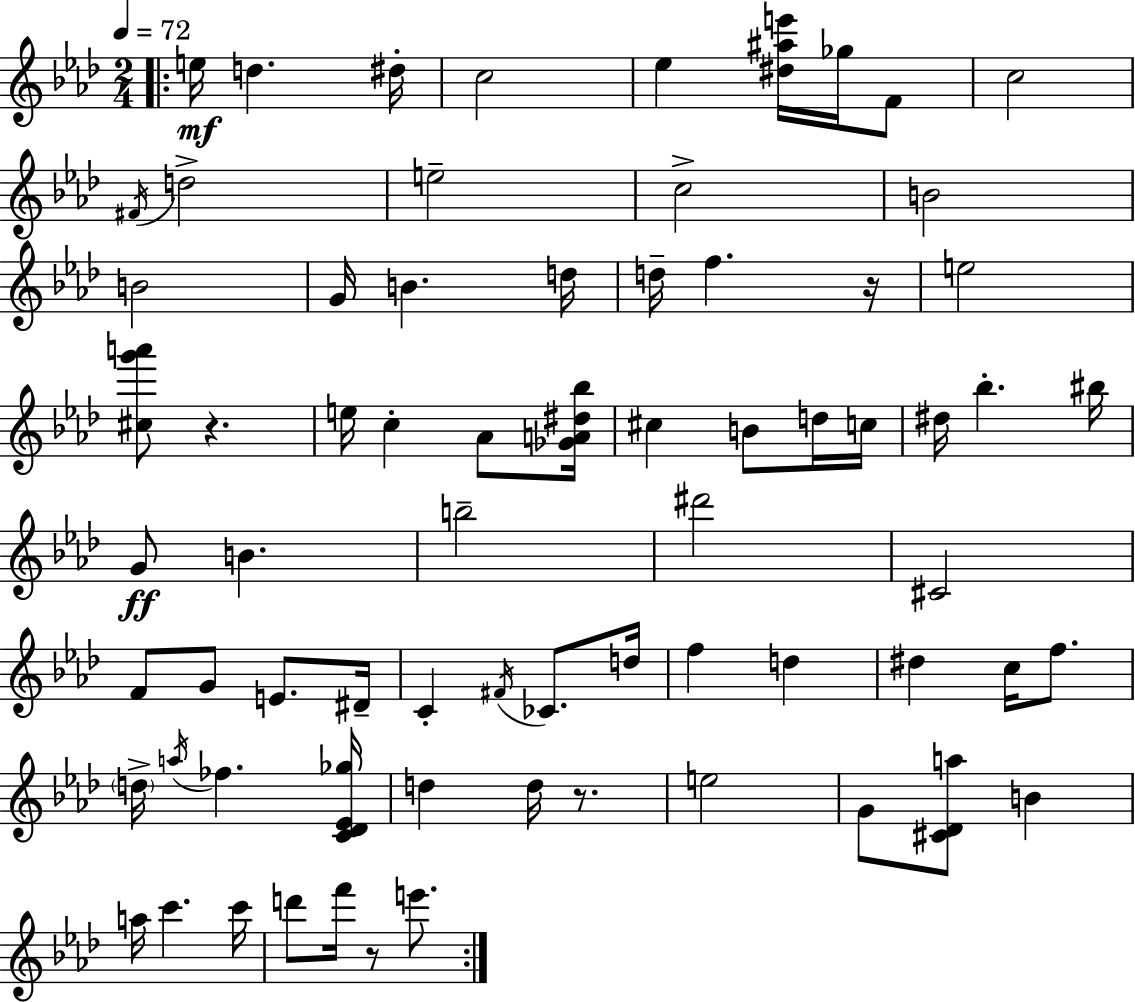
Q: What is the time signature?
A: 2/4